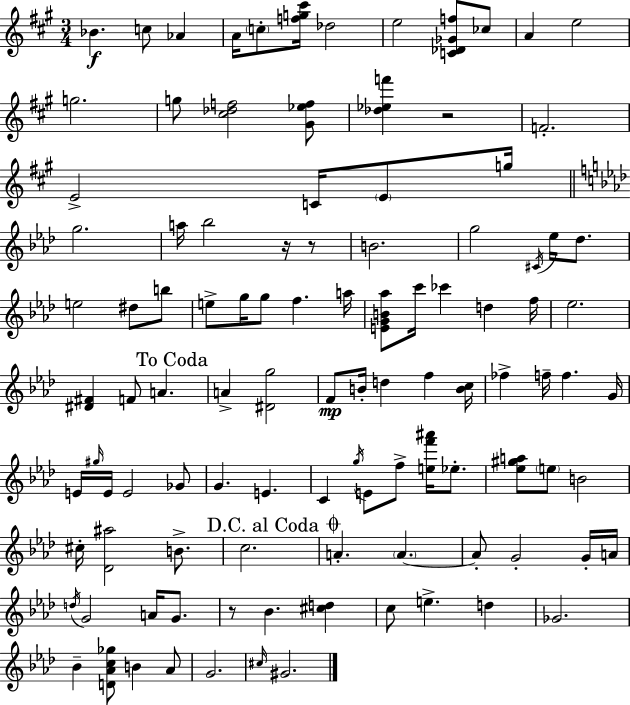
Bb4/q. C5/e Ab4/q A4/s C5/e [F5,G5,C#6]/s Db5/h E5/h [C4,Db4,Gb4,F5]/e Cb5/e A4/q E5/h G5/h. G5/e [C#5,Db5,F5]/h [G#4,Eb5,F5]/e [Db5,Eb5,F6]/q R/h F4/h. E4/h C4/s E4/e G5/s G5/h. A5/s Bb5/h R/s R/e B4/h. G5/h {C#4/s} Eb5/s Db5/e. E5/h D#5/e B5/e E5/e G5/s G5/e F5/q. A5/s [E4,G4,B4,Ab5]/e C6/s Cb6/q D5/q F5/s Eb5/h. [D#4,F#4]/q F4/e A4/q. A4/q [D#4,G5]/h F4/e B4/s D5/q F5/q [B4,C5]/s Fb5/q F5/s F5/q. G4/s E4/s {G#5/s} E4/s E4/h Gb4/e G4/q. E4/q. C4/q {G5/s} E4/e F5/e [E5,F6,A#6]/s Eb5/e. [Eb5,G#5,A5]/e E5/e B4/h C#5/s [Db4,A#5]/h B4/e. C5/h. A4/q. A4/q. A4/e G4/h G4/s A4/s {D5/s} G4/h A4/s G4/e. R/e Bb4/q. [C#5,D5]/q C5/e E5/q. D5/q Gb4/h. Bb4/q [D4,Ab4,C5,Gb5]/e B4/q Ab4/e G4/h. {C#5/s} G#4/h.